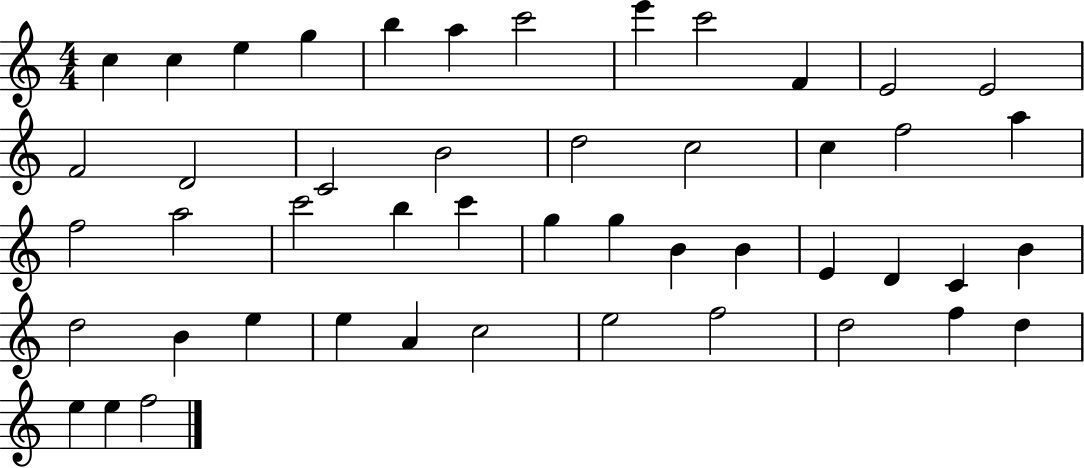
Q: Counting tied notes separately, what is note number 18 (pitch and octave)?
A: C5